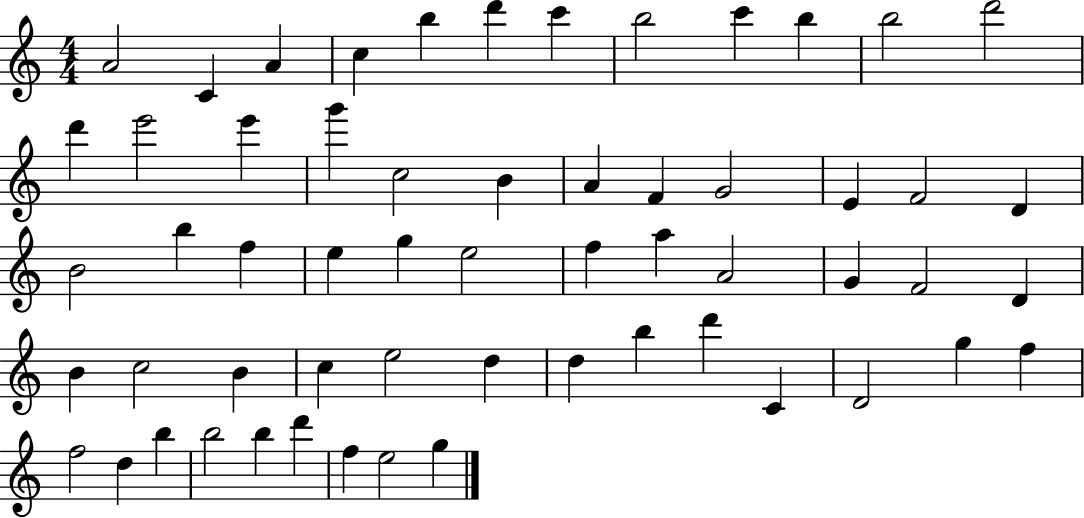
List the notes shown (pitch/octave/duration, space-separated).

A4/h C4/q A4/q C5/q B5/q D6/q C6/q B5/h C6/q B5/q B5/h D6/h D6/q E6/h E6/q G6/q C5/h B4/q A4/q F4/q G4/h E4/q F4/h D4/q B4/h B5/q F5/q E5/q G5/q E5/h F5/q A5/q A4/h G4/q F4/h D4/q B4/q C5/h B4/q C5/q E5/h D5/q D5/q B5/q D6/q C4/q D4/h G5/q F5/q F5/h D5/q B5/q B5/h B5/q D6/q F5/q E5/h G5/q